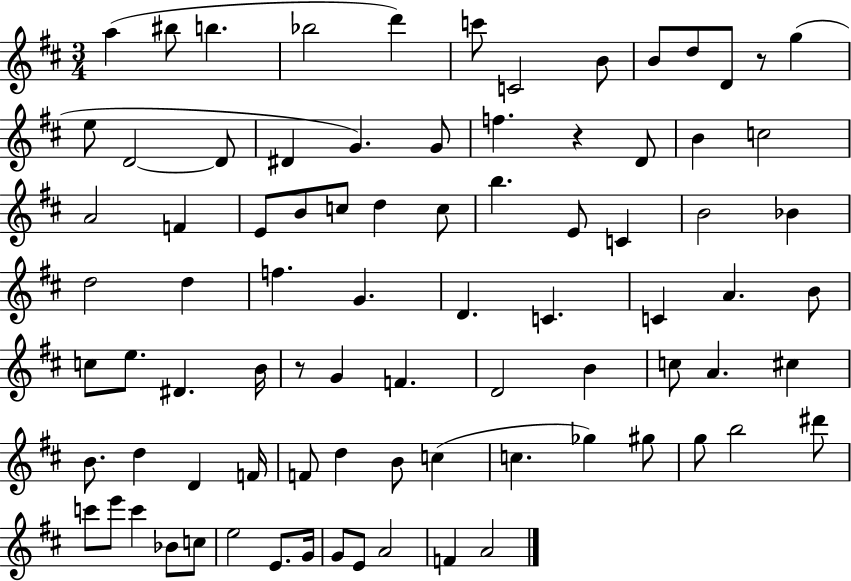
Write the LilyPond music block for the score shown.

{
  \clef treble
  \numericTimeSignature
  \time 3/4
  \key d \major
  a''4( bis''8 b''4. | bes''2 d'''4) | c'''8 c'2 b'8 | b'8 d''8 d'8 r8 g''4( | \break e''8 d'2~ d'8 | dis'4 g'4.) g'8 | f''4. r4 d'8 | b'4 c''2 | \break a'2 f'4 | e'8 b'8 c''8 d''4 c''8 | b''4. e'8 c'4 | b'2 bes'4 | \break d''2 d''4 | f''4. g'4. | d'4. c'4. | c'4 a'4. b'8 | \break c''8 e''8. dis'4. b'16 | r8 g'4 f'4. | d'2 b'4 | c''8 a'4. cis''4 | \break b'8. d''4 d'4 f'16 | f'8 d''4 b'8 c''4( | c''4. ges''4) gis''8 | g''8 b''2 dis'''8 | \break c'''8 e'''8 c'''4 bes'8 c''8 | e''2 e'8. g'16 | g'8 e'8 a'2 | f'4 a'2 | \break \bar "|."
}